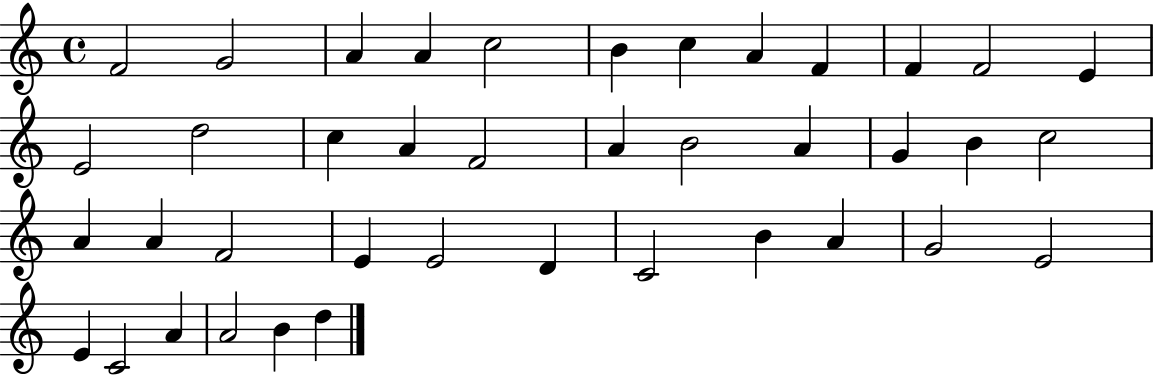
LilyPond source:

{
  \clef treble
  \time 4/4
  \defaultTimeSignature
  \key c \major
  f'2 g'2 | a'4 a'4 c''2 | b'4 c''4 a'4 f'4 | f'4 f'2 e'4 | \break e'2 d''2 | c''4 a'4 f'2 | a'4 b'2 a'4 | g'4 b'4 c''2 | \break a'4 a'4 f'2 | e'4 e'2 d'4 | c'2 b'4 a'4 | g'2 e'2 | \break e'4 c'2 a'4 | a'2 b'4 d''4 | \bar "|."
}